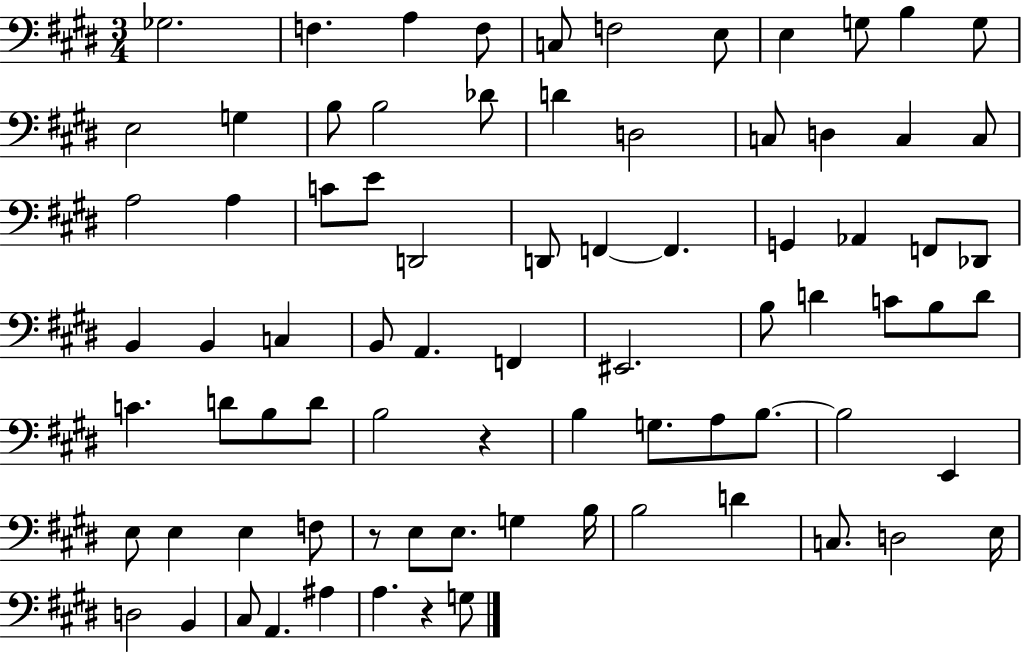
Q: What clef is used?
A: bass